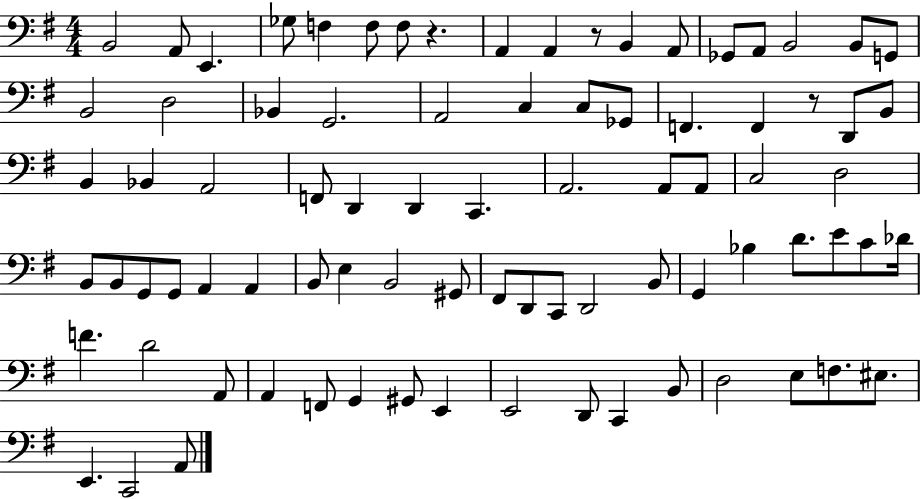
{
  \clef bass
  \numericTimeSignature
  \time 4/4
  \key g \major
  b,2 a,8 e,4. | ges8 f4 f8 f8 r4. | a,4 a,4 r8 b,4 a,8 | ges,8 a,8 b,2 b,8 g,8 | \break b,2 d2 | bes,4 g,2. | a,2 c4 c8 ges,8 | f,4. f,4 r8 d,8 b,8 | \break b,4 bes,4 a,2 | f,8 d,4 d,4 c,4. | a,2. a,8 a,8 | c2 d2 | \break b,8 b,8 g,8 g,8 a,4 a,4 | b,8 e4 b,2 gis,8 | fis,8 d,8 c,8 d,2 b,8 | g,4 bes4 d'8. e'8 c'8 des'16 | \break f'4. d'2 a,8 | a,4 f,8 g,4 gis,8 e,4 | e,2 d,8 c,4 b,8 | d2 e8 f8. eis8. | \break e,4. c,2 a,8 | \bar "|."
}